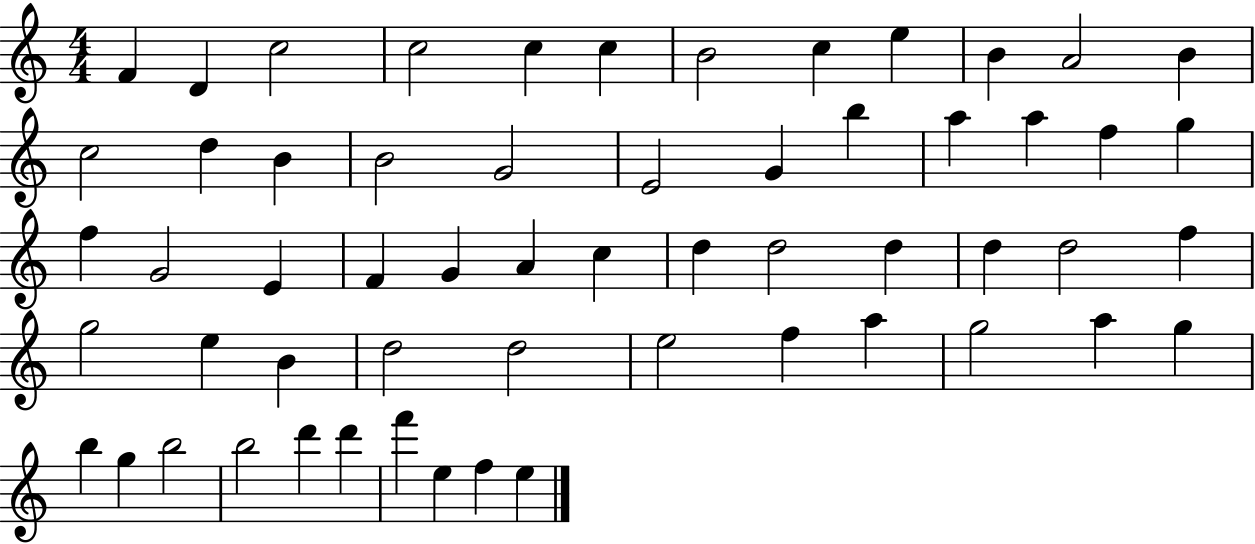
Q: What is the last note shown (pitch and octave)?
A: E5